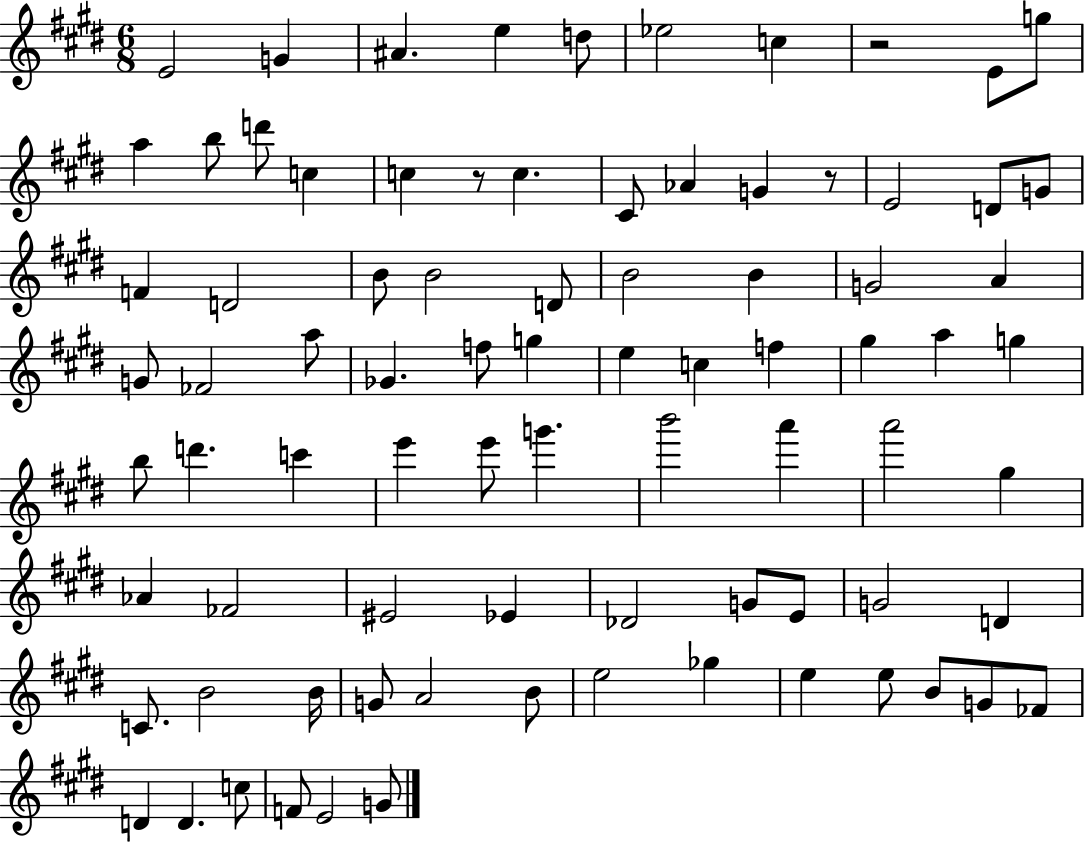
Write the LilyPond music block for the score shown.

{
  \clef treble
  \numericTimeSignature
  \time 6/8
  \key e \major
  e'2 g'4 | ais'4. e''4 d''8 | ees''2 c''4 | r2 e'8 g''8 | \break a''4 b''8 d'''8 c''4 | c''4 r8 c''4. | cis'8 aes'4 g'4 r8 | e'2 d'8 g'8 | \break f'4 d'2 | b'8 b'2 d'8 | b'2 b'4 | g'2 a'4 | \break g'8 fes'2 a''8 | ges'4. f''8 g''4 | e''4 c''4 f''4 | gis''4 a''4 g''4 | \break b''8 d'''4. c'''4 | e'''4 e'''8 g'''4. | b'''2 a'''4 | a'''2 gis''4 | \break aes'4 fes'2 | eis'2 ees'4 | des'2 g'8 e'8 | g'2 d'4 | \break c'8. b'2 b'16 | g'8 a'2 b'8 | e''2 ges''4 | e''4 e''8 b'8 g'8 fes'8 | \break d'4 d'4. c''8 | f'8 e'2 g'8 | \bar "|."
}